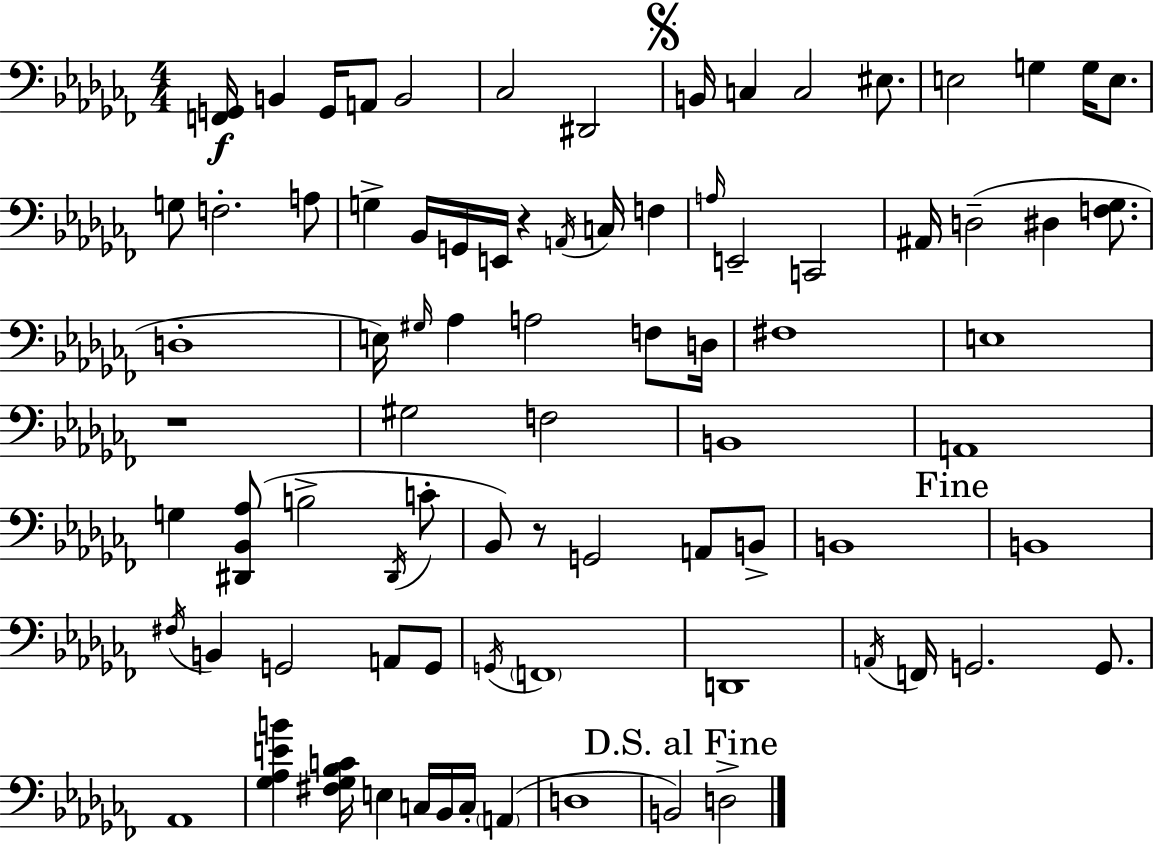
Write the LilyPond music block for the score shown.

{
  \clef bass
  \numericTimeSignature
  \time 4/4
  \key aes \minor
  <f, g,>16\f b,4 g,16 a,8 b,2 | ces2 dis,2 | \mark \markup { \musicglyph "scripts.segno" } b,16 c4 c2 eis8. | e2 g4 g16 e8. | \break g8 f2.-. a8 | g4-> bes,16 g,16 e,16 r4 \acciaccatura { a,16 } c16 f4 | \grace { a16 } e,2-- c,2 | ais,16 d2--( dis4 <f ges>8. | \break d1-. | e16) \grace { gis16 } aes4 a2 f8 d16 | fis1 | e1 | \break r1 | gis2 f2 | b,1 | a,1 | \break g4 <dis, bes, aes>8( b2-> \acciaccatura { dis,16 } c'8-. | bes,8) r8 g,2 a,8 b,8-> | b,1 | \once \override Score.RehearsalMark.break-visibility = #begin-of-line-invisible \once \override Score.RehearsalMark.self-alignment-X = #RIGHT \mark "Fine" b,1 | \break \acciaccatura { fis16 } b,4 g,2 a,8 g,8 | \acciaccatura { g,16 } \parenthesize f,1 | d,1 | \acciaccatura { a,16 } f,16 g,2. g,8. | \break aes,1 | <ges aes e' b'>4 <fis ges bes c'>16 e4 c16 bes,16 c16-. \parenthesize a,4( | d1 | b,2) d2-> | \break \once \override Score.RehearsalMark.break-visibility = #begin-of-line-invisible \once \override Score.RehearsalMark.self-alignment-X = #RIGHT \mark "D.S. al Fine" \bar "|."
}